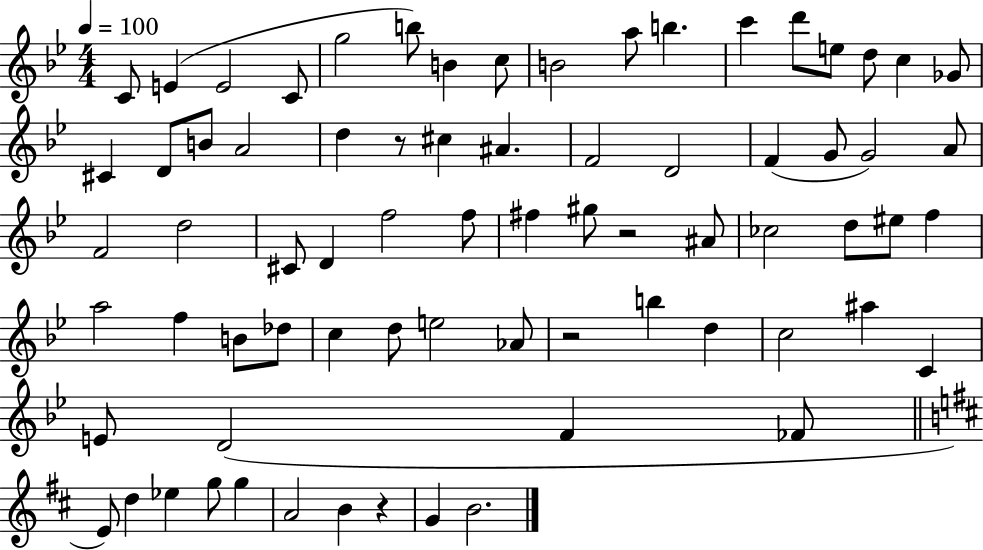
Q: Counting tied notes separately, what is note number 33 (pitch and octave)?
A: C#4